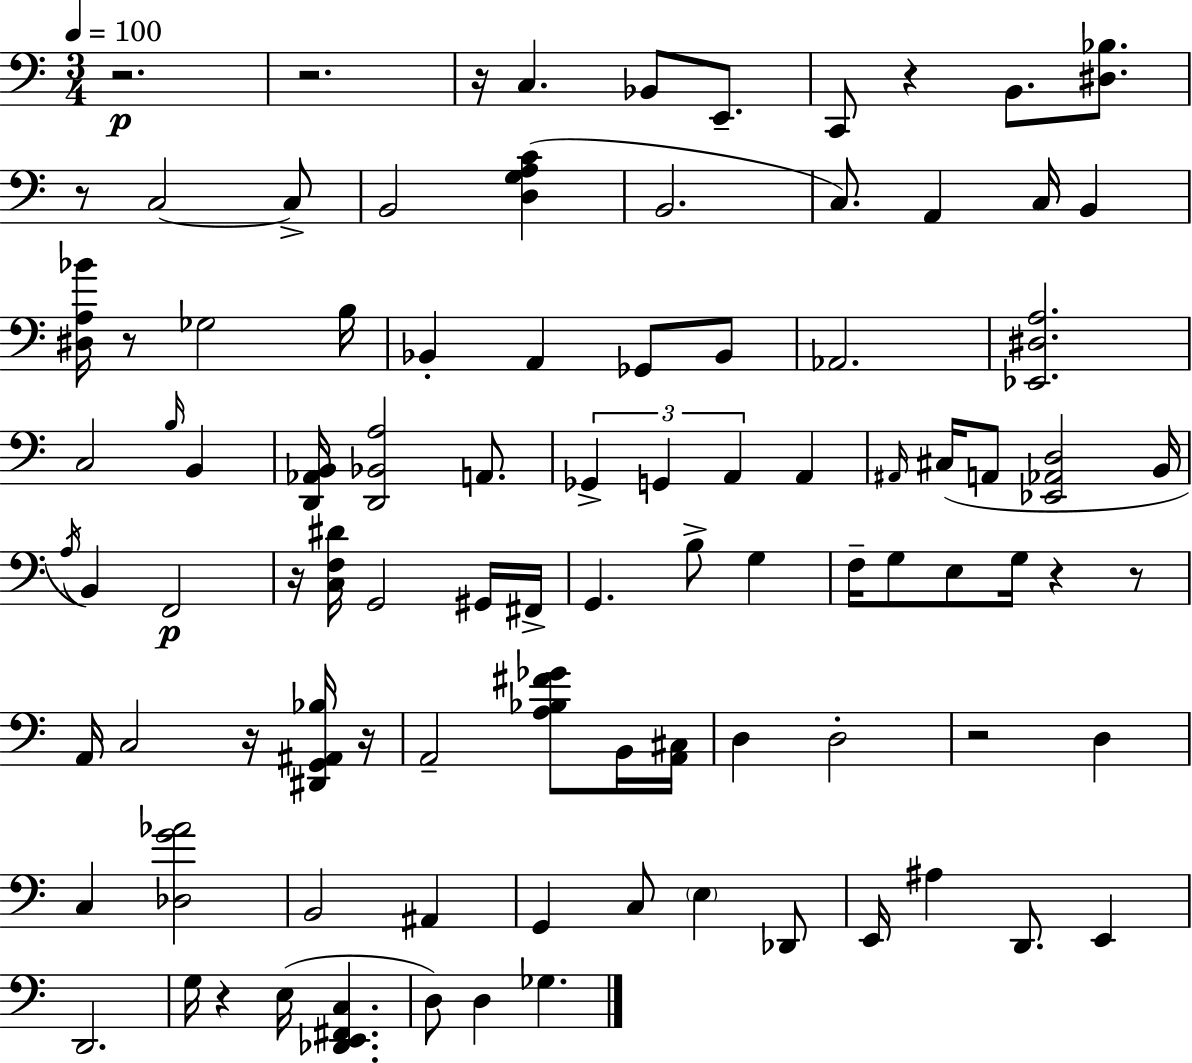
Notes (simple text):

R/h. R/h. R/s C3/q. Bb2/e E2/e. C2/e R/q B2/e. [D#3,Bb3]/e. R/e C3/h C3/e B2/h [D3,G3,A3,C4]/q B2/h. C3/e. A2/q C3/s B2/q [D#3,A3,Bb4]/s R/e Gb3/h B3/s Bb2/q A2/q Gb2/e Bb2/e Ab2/h. [Eb2,D#3,A3]/h. C3/h {B3/s} B2/q [D2,Ab2,B2]/s [D2,Bb2,A3]/h A2/e. 3(Gb2/q G2/q A2/q) A2/q {A#2/s} C#3/s A2/e [Eb2,Ab2,D3]/h B2/s {A3/s} B2/q F2/h R/s [C3,F3,D#4]/s G2/h G#2/s F#2/s G2/q. B3/e G3/q F3/s G3/e E3/e G3/s R/q R/e A2/s C3/h R/s [D#2,G2,A#2,Bb3]/s R/s A2/h [A3,Bb3,F#4,Gb4]/e B2/s [A2,C#3]/s D3/q D3/h R/h D3/q C3/q [Db3,G4,Ab4]/h B2/h A#2/q G2/q C3/e E3/q Db2/e E2/s A#3/q D2/e. E2/q D2/h. G3/s R/q E3/s [Db2,E2,F#2,C3]/q. D3/e D3/q Gb3/q.